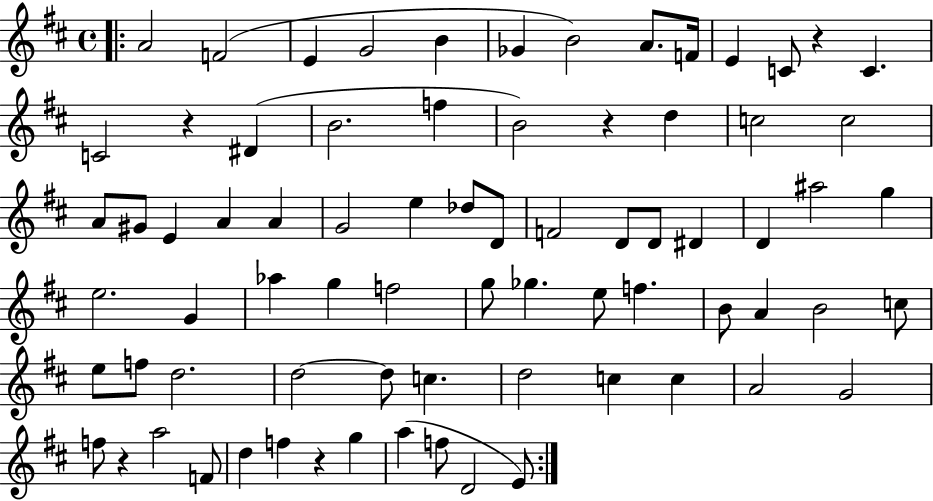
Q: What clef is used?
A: treble